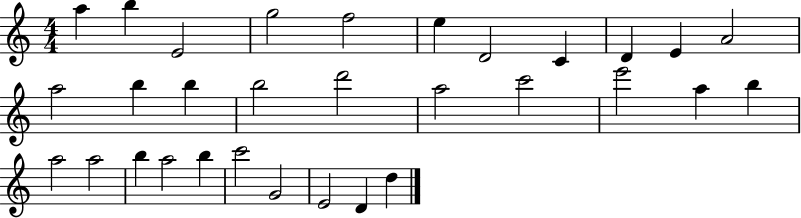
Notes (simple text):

A5/q B5/q E4/h G5/h F5/h E5/q D4/h C4/q D4/q E4/q A4/h A5/h B5/q B5/q B5/h D6/h A5/h C6/h E6/h A5/q B5/q A5/h A5/h B5/q A5/h B5/q C6/h G4/h E4/h D4/q D5/q